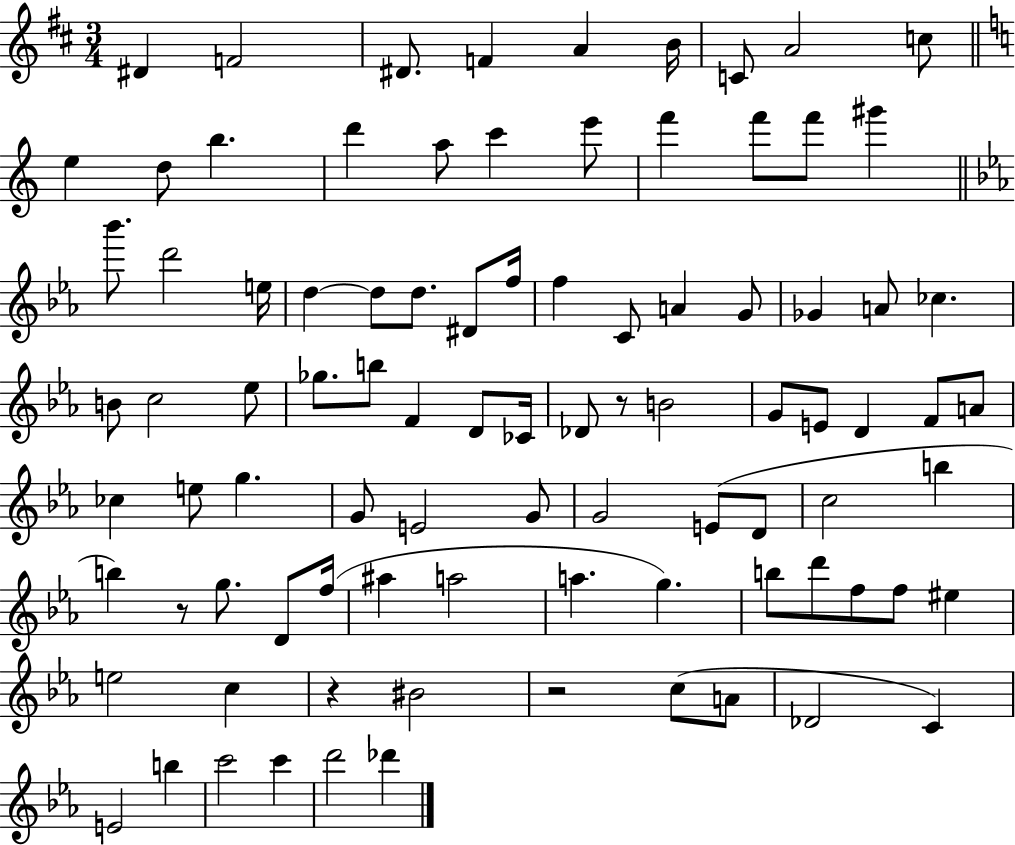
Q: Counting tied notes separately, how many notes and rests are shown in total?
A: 91